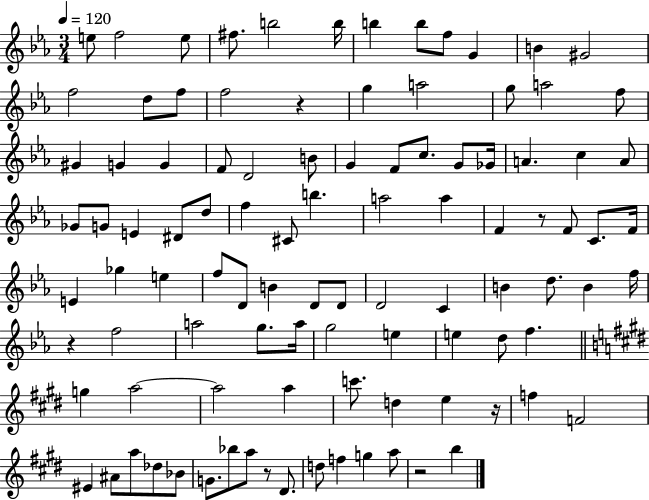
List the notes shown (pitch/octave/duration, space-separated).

E5/e F5/h E5/e F#5/e. B5/h B5/s B5/q B5/e F5/e G4/q B4/q G#4/h F5/h D5/e F5/e F5/h R/q G5/q A5/h G5/e A5/h F5/e G#4/q G4/q G4/q F4/e D4/h B4/e G4/q F4/e C5/e. G4/e Gb4/s A4/q. C5/q A4/e Gb4/e G4/e E4/q D#4/e D5/e F5/q C#4/e B5/q. A5/h A5/q F4/q R/e F4/e C4/e. F4/s E4/q Gb5/q E5/q F5/e D4/e B4/q D4/e D4/e D4/h C4/q B4/q D5/e. B4/q F5/s R/q F5/h A5/h G5/e. A5/s G5/h E5/q E5/q D5/e F5/q. G5/q A5/h A5/h A5/q C6/e. D5/q E5/q R/s F5/q F4/h E#4/q A#4/e A5/e Db5/e Bb4/e G4/e. Bb5/e A5/e R/e D#4/e. D5/e F5/q G5/q A5/e R/h B5/q